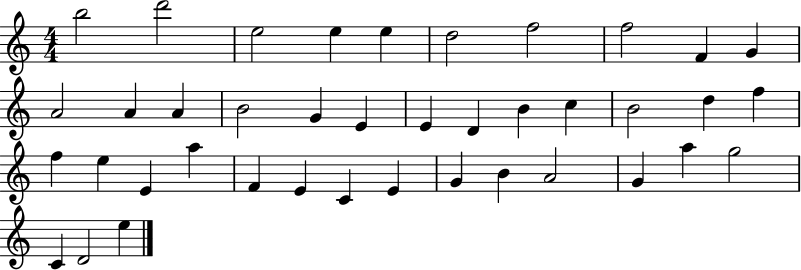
{
  \clef treble
  \numericTimeSignature
  \time 4/4
  \key c \major
  b''2 d'''2 | e''2 e''4 e''4 | d''2 f''2 | f''2 f'4 g'4 | \break a'2 a'4 a'4 | b'2 g'4 e'4 | e'4 d'4 b'4 c''4 | b'2 d''4 f''4 | \break f''4 e''4 e'4 a''4 | f'4 e'4 c'4 e'4 | g'4 b'4 a'2 | g'4 a''4 g''2 | \break c'4 d'2 e''4 | \bar "|."
}